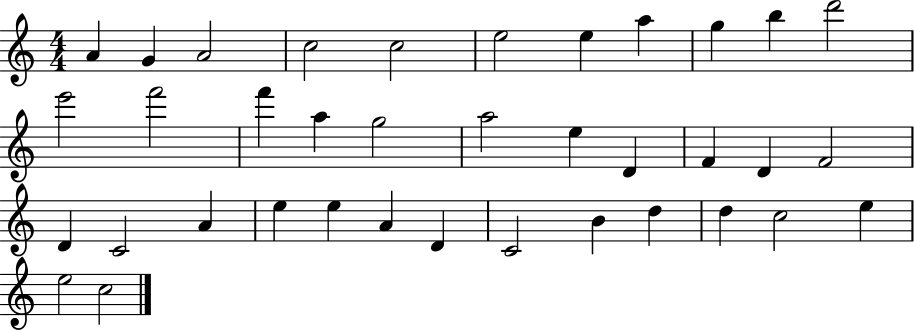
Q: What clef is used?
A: treble